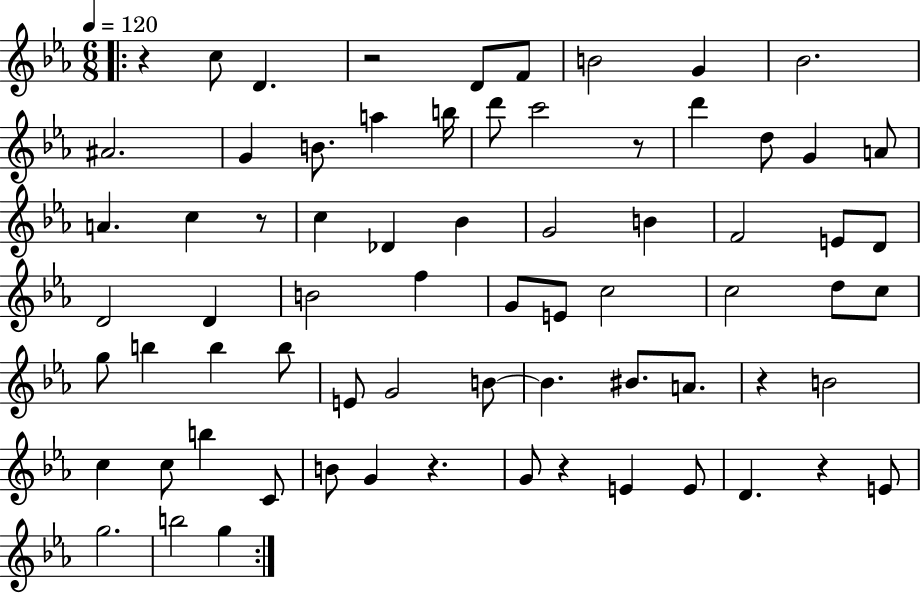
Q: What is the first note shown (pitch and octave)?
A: C5